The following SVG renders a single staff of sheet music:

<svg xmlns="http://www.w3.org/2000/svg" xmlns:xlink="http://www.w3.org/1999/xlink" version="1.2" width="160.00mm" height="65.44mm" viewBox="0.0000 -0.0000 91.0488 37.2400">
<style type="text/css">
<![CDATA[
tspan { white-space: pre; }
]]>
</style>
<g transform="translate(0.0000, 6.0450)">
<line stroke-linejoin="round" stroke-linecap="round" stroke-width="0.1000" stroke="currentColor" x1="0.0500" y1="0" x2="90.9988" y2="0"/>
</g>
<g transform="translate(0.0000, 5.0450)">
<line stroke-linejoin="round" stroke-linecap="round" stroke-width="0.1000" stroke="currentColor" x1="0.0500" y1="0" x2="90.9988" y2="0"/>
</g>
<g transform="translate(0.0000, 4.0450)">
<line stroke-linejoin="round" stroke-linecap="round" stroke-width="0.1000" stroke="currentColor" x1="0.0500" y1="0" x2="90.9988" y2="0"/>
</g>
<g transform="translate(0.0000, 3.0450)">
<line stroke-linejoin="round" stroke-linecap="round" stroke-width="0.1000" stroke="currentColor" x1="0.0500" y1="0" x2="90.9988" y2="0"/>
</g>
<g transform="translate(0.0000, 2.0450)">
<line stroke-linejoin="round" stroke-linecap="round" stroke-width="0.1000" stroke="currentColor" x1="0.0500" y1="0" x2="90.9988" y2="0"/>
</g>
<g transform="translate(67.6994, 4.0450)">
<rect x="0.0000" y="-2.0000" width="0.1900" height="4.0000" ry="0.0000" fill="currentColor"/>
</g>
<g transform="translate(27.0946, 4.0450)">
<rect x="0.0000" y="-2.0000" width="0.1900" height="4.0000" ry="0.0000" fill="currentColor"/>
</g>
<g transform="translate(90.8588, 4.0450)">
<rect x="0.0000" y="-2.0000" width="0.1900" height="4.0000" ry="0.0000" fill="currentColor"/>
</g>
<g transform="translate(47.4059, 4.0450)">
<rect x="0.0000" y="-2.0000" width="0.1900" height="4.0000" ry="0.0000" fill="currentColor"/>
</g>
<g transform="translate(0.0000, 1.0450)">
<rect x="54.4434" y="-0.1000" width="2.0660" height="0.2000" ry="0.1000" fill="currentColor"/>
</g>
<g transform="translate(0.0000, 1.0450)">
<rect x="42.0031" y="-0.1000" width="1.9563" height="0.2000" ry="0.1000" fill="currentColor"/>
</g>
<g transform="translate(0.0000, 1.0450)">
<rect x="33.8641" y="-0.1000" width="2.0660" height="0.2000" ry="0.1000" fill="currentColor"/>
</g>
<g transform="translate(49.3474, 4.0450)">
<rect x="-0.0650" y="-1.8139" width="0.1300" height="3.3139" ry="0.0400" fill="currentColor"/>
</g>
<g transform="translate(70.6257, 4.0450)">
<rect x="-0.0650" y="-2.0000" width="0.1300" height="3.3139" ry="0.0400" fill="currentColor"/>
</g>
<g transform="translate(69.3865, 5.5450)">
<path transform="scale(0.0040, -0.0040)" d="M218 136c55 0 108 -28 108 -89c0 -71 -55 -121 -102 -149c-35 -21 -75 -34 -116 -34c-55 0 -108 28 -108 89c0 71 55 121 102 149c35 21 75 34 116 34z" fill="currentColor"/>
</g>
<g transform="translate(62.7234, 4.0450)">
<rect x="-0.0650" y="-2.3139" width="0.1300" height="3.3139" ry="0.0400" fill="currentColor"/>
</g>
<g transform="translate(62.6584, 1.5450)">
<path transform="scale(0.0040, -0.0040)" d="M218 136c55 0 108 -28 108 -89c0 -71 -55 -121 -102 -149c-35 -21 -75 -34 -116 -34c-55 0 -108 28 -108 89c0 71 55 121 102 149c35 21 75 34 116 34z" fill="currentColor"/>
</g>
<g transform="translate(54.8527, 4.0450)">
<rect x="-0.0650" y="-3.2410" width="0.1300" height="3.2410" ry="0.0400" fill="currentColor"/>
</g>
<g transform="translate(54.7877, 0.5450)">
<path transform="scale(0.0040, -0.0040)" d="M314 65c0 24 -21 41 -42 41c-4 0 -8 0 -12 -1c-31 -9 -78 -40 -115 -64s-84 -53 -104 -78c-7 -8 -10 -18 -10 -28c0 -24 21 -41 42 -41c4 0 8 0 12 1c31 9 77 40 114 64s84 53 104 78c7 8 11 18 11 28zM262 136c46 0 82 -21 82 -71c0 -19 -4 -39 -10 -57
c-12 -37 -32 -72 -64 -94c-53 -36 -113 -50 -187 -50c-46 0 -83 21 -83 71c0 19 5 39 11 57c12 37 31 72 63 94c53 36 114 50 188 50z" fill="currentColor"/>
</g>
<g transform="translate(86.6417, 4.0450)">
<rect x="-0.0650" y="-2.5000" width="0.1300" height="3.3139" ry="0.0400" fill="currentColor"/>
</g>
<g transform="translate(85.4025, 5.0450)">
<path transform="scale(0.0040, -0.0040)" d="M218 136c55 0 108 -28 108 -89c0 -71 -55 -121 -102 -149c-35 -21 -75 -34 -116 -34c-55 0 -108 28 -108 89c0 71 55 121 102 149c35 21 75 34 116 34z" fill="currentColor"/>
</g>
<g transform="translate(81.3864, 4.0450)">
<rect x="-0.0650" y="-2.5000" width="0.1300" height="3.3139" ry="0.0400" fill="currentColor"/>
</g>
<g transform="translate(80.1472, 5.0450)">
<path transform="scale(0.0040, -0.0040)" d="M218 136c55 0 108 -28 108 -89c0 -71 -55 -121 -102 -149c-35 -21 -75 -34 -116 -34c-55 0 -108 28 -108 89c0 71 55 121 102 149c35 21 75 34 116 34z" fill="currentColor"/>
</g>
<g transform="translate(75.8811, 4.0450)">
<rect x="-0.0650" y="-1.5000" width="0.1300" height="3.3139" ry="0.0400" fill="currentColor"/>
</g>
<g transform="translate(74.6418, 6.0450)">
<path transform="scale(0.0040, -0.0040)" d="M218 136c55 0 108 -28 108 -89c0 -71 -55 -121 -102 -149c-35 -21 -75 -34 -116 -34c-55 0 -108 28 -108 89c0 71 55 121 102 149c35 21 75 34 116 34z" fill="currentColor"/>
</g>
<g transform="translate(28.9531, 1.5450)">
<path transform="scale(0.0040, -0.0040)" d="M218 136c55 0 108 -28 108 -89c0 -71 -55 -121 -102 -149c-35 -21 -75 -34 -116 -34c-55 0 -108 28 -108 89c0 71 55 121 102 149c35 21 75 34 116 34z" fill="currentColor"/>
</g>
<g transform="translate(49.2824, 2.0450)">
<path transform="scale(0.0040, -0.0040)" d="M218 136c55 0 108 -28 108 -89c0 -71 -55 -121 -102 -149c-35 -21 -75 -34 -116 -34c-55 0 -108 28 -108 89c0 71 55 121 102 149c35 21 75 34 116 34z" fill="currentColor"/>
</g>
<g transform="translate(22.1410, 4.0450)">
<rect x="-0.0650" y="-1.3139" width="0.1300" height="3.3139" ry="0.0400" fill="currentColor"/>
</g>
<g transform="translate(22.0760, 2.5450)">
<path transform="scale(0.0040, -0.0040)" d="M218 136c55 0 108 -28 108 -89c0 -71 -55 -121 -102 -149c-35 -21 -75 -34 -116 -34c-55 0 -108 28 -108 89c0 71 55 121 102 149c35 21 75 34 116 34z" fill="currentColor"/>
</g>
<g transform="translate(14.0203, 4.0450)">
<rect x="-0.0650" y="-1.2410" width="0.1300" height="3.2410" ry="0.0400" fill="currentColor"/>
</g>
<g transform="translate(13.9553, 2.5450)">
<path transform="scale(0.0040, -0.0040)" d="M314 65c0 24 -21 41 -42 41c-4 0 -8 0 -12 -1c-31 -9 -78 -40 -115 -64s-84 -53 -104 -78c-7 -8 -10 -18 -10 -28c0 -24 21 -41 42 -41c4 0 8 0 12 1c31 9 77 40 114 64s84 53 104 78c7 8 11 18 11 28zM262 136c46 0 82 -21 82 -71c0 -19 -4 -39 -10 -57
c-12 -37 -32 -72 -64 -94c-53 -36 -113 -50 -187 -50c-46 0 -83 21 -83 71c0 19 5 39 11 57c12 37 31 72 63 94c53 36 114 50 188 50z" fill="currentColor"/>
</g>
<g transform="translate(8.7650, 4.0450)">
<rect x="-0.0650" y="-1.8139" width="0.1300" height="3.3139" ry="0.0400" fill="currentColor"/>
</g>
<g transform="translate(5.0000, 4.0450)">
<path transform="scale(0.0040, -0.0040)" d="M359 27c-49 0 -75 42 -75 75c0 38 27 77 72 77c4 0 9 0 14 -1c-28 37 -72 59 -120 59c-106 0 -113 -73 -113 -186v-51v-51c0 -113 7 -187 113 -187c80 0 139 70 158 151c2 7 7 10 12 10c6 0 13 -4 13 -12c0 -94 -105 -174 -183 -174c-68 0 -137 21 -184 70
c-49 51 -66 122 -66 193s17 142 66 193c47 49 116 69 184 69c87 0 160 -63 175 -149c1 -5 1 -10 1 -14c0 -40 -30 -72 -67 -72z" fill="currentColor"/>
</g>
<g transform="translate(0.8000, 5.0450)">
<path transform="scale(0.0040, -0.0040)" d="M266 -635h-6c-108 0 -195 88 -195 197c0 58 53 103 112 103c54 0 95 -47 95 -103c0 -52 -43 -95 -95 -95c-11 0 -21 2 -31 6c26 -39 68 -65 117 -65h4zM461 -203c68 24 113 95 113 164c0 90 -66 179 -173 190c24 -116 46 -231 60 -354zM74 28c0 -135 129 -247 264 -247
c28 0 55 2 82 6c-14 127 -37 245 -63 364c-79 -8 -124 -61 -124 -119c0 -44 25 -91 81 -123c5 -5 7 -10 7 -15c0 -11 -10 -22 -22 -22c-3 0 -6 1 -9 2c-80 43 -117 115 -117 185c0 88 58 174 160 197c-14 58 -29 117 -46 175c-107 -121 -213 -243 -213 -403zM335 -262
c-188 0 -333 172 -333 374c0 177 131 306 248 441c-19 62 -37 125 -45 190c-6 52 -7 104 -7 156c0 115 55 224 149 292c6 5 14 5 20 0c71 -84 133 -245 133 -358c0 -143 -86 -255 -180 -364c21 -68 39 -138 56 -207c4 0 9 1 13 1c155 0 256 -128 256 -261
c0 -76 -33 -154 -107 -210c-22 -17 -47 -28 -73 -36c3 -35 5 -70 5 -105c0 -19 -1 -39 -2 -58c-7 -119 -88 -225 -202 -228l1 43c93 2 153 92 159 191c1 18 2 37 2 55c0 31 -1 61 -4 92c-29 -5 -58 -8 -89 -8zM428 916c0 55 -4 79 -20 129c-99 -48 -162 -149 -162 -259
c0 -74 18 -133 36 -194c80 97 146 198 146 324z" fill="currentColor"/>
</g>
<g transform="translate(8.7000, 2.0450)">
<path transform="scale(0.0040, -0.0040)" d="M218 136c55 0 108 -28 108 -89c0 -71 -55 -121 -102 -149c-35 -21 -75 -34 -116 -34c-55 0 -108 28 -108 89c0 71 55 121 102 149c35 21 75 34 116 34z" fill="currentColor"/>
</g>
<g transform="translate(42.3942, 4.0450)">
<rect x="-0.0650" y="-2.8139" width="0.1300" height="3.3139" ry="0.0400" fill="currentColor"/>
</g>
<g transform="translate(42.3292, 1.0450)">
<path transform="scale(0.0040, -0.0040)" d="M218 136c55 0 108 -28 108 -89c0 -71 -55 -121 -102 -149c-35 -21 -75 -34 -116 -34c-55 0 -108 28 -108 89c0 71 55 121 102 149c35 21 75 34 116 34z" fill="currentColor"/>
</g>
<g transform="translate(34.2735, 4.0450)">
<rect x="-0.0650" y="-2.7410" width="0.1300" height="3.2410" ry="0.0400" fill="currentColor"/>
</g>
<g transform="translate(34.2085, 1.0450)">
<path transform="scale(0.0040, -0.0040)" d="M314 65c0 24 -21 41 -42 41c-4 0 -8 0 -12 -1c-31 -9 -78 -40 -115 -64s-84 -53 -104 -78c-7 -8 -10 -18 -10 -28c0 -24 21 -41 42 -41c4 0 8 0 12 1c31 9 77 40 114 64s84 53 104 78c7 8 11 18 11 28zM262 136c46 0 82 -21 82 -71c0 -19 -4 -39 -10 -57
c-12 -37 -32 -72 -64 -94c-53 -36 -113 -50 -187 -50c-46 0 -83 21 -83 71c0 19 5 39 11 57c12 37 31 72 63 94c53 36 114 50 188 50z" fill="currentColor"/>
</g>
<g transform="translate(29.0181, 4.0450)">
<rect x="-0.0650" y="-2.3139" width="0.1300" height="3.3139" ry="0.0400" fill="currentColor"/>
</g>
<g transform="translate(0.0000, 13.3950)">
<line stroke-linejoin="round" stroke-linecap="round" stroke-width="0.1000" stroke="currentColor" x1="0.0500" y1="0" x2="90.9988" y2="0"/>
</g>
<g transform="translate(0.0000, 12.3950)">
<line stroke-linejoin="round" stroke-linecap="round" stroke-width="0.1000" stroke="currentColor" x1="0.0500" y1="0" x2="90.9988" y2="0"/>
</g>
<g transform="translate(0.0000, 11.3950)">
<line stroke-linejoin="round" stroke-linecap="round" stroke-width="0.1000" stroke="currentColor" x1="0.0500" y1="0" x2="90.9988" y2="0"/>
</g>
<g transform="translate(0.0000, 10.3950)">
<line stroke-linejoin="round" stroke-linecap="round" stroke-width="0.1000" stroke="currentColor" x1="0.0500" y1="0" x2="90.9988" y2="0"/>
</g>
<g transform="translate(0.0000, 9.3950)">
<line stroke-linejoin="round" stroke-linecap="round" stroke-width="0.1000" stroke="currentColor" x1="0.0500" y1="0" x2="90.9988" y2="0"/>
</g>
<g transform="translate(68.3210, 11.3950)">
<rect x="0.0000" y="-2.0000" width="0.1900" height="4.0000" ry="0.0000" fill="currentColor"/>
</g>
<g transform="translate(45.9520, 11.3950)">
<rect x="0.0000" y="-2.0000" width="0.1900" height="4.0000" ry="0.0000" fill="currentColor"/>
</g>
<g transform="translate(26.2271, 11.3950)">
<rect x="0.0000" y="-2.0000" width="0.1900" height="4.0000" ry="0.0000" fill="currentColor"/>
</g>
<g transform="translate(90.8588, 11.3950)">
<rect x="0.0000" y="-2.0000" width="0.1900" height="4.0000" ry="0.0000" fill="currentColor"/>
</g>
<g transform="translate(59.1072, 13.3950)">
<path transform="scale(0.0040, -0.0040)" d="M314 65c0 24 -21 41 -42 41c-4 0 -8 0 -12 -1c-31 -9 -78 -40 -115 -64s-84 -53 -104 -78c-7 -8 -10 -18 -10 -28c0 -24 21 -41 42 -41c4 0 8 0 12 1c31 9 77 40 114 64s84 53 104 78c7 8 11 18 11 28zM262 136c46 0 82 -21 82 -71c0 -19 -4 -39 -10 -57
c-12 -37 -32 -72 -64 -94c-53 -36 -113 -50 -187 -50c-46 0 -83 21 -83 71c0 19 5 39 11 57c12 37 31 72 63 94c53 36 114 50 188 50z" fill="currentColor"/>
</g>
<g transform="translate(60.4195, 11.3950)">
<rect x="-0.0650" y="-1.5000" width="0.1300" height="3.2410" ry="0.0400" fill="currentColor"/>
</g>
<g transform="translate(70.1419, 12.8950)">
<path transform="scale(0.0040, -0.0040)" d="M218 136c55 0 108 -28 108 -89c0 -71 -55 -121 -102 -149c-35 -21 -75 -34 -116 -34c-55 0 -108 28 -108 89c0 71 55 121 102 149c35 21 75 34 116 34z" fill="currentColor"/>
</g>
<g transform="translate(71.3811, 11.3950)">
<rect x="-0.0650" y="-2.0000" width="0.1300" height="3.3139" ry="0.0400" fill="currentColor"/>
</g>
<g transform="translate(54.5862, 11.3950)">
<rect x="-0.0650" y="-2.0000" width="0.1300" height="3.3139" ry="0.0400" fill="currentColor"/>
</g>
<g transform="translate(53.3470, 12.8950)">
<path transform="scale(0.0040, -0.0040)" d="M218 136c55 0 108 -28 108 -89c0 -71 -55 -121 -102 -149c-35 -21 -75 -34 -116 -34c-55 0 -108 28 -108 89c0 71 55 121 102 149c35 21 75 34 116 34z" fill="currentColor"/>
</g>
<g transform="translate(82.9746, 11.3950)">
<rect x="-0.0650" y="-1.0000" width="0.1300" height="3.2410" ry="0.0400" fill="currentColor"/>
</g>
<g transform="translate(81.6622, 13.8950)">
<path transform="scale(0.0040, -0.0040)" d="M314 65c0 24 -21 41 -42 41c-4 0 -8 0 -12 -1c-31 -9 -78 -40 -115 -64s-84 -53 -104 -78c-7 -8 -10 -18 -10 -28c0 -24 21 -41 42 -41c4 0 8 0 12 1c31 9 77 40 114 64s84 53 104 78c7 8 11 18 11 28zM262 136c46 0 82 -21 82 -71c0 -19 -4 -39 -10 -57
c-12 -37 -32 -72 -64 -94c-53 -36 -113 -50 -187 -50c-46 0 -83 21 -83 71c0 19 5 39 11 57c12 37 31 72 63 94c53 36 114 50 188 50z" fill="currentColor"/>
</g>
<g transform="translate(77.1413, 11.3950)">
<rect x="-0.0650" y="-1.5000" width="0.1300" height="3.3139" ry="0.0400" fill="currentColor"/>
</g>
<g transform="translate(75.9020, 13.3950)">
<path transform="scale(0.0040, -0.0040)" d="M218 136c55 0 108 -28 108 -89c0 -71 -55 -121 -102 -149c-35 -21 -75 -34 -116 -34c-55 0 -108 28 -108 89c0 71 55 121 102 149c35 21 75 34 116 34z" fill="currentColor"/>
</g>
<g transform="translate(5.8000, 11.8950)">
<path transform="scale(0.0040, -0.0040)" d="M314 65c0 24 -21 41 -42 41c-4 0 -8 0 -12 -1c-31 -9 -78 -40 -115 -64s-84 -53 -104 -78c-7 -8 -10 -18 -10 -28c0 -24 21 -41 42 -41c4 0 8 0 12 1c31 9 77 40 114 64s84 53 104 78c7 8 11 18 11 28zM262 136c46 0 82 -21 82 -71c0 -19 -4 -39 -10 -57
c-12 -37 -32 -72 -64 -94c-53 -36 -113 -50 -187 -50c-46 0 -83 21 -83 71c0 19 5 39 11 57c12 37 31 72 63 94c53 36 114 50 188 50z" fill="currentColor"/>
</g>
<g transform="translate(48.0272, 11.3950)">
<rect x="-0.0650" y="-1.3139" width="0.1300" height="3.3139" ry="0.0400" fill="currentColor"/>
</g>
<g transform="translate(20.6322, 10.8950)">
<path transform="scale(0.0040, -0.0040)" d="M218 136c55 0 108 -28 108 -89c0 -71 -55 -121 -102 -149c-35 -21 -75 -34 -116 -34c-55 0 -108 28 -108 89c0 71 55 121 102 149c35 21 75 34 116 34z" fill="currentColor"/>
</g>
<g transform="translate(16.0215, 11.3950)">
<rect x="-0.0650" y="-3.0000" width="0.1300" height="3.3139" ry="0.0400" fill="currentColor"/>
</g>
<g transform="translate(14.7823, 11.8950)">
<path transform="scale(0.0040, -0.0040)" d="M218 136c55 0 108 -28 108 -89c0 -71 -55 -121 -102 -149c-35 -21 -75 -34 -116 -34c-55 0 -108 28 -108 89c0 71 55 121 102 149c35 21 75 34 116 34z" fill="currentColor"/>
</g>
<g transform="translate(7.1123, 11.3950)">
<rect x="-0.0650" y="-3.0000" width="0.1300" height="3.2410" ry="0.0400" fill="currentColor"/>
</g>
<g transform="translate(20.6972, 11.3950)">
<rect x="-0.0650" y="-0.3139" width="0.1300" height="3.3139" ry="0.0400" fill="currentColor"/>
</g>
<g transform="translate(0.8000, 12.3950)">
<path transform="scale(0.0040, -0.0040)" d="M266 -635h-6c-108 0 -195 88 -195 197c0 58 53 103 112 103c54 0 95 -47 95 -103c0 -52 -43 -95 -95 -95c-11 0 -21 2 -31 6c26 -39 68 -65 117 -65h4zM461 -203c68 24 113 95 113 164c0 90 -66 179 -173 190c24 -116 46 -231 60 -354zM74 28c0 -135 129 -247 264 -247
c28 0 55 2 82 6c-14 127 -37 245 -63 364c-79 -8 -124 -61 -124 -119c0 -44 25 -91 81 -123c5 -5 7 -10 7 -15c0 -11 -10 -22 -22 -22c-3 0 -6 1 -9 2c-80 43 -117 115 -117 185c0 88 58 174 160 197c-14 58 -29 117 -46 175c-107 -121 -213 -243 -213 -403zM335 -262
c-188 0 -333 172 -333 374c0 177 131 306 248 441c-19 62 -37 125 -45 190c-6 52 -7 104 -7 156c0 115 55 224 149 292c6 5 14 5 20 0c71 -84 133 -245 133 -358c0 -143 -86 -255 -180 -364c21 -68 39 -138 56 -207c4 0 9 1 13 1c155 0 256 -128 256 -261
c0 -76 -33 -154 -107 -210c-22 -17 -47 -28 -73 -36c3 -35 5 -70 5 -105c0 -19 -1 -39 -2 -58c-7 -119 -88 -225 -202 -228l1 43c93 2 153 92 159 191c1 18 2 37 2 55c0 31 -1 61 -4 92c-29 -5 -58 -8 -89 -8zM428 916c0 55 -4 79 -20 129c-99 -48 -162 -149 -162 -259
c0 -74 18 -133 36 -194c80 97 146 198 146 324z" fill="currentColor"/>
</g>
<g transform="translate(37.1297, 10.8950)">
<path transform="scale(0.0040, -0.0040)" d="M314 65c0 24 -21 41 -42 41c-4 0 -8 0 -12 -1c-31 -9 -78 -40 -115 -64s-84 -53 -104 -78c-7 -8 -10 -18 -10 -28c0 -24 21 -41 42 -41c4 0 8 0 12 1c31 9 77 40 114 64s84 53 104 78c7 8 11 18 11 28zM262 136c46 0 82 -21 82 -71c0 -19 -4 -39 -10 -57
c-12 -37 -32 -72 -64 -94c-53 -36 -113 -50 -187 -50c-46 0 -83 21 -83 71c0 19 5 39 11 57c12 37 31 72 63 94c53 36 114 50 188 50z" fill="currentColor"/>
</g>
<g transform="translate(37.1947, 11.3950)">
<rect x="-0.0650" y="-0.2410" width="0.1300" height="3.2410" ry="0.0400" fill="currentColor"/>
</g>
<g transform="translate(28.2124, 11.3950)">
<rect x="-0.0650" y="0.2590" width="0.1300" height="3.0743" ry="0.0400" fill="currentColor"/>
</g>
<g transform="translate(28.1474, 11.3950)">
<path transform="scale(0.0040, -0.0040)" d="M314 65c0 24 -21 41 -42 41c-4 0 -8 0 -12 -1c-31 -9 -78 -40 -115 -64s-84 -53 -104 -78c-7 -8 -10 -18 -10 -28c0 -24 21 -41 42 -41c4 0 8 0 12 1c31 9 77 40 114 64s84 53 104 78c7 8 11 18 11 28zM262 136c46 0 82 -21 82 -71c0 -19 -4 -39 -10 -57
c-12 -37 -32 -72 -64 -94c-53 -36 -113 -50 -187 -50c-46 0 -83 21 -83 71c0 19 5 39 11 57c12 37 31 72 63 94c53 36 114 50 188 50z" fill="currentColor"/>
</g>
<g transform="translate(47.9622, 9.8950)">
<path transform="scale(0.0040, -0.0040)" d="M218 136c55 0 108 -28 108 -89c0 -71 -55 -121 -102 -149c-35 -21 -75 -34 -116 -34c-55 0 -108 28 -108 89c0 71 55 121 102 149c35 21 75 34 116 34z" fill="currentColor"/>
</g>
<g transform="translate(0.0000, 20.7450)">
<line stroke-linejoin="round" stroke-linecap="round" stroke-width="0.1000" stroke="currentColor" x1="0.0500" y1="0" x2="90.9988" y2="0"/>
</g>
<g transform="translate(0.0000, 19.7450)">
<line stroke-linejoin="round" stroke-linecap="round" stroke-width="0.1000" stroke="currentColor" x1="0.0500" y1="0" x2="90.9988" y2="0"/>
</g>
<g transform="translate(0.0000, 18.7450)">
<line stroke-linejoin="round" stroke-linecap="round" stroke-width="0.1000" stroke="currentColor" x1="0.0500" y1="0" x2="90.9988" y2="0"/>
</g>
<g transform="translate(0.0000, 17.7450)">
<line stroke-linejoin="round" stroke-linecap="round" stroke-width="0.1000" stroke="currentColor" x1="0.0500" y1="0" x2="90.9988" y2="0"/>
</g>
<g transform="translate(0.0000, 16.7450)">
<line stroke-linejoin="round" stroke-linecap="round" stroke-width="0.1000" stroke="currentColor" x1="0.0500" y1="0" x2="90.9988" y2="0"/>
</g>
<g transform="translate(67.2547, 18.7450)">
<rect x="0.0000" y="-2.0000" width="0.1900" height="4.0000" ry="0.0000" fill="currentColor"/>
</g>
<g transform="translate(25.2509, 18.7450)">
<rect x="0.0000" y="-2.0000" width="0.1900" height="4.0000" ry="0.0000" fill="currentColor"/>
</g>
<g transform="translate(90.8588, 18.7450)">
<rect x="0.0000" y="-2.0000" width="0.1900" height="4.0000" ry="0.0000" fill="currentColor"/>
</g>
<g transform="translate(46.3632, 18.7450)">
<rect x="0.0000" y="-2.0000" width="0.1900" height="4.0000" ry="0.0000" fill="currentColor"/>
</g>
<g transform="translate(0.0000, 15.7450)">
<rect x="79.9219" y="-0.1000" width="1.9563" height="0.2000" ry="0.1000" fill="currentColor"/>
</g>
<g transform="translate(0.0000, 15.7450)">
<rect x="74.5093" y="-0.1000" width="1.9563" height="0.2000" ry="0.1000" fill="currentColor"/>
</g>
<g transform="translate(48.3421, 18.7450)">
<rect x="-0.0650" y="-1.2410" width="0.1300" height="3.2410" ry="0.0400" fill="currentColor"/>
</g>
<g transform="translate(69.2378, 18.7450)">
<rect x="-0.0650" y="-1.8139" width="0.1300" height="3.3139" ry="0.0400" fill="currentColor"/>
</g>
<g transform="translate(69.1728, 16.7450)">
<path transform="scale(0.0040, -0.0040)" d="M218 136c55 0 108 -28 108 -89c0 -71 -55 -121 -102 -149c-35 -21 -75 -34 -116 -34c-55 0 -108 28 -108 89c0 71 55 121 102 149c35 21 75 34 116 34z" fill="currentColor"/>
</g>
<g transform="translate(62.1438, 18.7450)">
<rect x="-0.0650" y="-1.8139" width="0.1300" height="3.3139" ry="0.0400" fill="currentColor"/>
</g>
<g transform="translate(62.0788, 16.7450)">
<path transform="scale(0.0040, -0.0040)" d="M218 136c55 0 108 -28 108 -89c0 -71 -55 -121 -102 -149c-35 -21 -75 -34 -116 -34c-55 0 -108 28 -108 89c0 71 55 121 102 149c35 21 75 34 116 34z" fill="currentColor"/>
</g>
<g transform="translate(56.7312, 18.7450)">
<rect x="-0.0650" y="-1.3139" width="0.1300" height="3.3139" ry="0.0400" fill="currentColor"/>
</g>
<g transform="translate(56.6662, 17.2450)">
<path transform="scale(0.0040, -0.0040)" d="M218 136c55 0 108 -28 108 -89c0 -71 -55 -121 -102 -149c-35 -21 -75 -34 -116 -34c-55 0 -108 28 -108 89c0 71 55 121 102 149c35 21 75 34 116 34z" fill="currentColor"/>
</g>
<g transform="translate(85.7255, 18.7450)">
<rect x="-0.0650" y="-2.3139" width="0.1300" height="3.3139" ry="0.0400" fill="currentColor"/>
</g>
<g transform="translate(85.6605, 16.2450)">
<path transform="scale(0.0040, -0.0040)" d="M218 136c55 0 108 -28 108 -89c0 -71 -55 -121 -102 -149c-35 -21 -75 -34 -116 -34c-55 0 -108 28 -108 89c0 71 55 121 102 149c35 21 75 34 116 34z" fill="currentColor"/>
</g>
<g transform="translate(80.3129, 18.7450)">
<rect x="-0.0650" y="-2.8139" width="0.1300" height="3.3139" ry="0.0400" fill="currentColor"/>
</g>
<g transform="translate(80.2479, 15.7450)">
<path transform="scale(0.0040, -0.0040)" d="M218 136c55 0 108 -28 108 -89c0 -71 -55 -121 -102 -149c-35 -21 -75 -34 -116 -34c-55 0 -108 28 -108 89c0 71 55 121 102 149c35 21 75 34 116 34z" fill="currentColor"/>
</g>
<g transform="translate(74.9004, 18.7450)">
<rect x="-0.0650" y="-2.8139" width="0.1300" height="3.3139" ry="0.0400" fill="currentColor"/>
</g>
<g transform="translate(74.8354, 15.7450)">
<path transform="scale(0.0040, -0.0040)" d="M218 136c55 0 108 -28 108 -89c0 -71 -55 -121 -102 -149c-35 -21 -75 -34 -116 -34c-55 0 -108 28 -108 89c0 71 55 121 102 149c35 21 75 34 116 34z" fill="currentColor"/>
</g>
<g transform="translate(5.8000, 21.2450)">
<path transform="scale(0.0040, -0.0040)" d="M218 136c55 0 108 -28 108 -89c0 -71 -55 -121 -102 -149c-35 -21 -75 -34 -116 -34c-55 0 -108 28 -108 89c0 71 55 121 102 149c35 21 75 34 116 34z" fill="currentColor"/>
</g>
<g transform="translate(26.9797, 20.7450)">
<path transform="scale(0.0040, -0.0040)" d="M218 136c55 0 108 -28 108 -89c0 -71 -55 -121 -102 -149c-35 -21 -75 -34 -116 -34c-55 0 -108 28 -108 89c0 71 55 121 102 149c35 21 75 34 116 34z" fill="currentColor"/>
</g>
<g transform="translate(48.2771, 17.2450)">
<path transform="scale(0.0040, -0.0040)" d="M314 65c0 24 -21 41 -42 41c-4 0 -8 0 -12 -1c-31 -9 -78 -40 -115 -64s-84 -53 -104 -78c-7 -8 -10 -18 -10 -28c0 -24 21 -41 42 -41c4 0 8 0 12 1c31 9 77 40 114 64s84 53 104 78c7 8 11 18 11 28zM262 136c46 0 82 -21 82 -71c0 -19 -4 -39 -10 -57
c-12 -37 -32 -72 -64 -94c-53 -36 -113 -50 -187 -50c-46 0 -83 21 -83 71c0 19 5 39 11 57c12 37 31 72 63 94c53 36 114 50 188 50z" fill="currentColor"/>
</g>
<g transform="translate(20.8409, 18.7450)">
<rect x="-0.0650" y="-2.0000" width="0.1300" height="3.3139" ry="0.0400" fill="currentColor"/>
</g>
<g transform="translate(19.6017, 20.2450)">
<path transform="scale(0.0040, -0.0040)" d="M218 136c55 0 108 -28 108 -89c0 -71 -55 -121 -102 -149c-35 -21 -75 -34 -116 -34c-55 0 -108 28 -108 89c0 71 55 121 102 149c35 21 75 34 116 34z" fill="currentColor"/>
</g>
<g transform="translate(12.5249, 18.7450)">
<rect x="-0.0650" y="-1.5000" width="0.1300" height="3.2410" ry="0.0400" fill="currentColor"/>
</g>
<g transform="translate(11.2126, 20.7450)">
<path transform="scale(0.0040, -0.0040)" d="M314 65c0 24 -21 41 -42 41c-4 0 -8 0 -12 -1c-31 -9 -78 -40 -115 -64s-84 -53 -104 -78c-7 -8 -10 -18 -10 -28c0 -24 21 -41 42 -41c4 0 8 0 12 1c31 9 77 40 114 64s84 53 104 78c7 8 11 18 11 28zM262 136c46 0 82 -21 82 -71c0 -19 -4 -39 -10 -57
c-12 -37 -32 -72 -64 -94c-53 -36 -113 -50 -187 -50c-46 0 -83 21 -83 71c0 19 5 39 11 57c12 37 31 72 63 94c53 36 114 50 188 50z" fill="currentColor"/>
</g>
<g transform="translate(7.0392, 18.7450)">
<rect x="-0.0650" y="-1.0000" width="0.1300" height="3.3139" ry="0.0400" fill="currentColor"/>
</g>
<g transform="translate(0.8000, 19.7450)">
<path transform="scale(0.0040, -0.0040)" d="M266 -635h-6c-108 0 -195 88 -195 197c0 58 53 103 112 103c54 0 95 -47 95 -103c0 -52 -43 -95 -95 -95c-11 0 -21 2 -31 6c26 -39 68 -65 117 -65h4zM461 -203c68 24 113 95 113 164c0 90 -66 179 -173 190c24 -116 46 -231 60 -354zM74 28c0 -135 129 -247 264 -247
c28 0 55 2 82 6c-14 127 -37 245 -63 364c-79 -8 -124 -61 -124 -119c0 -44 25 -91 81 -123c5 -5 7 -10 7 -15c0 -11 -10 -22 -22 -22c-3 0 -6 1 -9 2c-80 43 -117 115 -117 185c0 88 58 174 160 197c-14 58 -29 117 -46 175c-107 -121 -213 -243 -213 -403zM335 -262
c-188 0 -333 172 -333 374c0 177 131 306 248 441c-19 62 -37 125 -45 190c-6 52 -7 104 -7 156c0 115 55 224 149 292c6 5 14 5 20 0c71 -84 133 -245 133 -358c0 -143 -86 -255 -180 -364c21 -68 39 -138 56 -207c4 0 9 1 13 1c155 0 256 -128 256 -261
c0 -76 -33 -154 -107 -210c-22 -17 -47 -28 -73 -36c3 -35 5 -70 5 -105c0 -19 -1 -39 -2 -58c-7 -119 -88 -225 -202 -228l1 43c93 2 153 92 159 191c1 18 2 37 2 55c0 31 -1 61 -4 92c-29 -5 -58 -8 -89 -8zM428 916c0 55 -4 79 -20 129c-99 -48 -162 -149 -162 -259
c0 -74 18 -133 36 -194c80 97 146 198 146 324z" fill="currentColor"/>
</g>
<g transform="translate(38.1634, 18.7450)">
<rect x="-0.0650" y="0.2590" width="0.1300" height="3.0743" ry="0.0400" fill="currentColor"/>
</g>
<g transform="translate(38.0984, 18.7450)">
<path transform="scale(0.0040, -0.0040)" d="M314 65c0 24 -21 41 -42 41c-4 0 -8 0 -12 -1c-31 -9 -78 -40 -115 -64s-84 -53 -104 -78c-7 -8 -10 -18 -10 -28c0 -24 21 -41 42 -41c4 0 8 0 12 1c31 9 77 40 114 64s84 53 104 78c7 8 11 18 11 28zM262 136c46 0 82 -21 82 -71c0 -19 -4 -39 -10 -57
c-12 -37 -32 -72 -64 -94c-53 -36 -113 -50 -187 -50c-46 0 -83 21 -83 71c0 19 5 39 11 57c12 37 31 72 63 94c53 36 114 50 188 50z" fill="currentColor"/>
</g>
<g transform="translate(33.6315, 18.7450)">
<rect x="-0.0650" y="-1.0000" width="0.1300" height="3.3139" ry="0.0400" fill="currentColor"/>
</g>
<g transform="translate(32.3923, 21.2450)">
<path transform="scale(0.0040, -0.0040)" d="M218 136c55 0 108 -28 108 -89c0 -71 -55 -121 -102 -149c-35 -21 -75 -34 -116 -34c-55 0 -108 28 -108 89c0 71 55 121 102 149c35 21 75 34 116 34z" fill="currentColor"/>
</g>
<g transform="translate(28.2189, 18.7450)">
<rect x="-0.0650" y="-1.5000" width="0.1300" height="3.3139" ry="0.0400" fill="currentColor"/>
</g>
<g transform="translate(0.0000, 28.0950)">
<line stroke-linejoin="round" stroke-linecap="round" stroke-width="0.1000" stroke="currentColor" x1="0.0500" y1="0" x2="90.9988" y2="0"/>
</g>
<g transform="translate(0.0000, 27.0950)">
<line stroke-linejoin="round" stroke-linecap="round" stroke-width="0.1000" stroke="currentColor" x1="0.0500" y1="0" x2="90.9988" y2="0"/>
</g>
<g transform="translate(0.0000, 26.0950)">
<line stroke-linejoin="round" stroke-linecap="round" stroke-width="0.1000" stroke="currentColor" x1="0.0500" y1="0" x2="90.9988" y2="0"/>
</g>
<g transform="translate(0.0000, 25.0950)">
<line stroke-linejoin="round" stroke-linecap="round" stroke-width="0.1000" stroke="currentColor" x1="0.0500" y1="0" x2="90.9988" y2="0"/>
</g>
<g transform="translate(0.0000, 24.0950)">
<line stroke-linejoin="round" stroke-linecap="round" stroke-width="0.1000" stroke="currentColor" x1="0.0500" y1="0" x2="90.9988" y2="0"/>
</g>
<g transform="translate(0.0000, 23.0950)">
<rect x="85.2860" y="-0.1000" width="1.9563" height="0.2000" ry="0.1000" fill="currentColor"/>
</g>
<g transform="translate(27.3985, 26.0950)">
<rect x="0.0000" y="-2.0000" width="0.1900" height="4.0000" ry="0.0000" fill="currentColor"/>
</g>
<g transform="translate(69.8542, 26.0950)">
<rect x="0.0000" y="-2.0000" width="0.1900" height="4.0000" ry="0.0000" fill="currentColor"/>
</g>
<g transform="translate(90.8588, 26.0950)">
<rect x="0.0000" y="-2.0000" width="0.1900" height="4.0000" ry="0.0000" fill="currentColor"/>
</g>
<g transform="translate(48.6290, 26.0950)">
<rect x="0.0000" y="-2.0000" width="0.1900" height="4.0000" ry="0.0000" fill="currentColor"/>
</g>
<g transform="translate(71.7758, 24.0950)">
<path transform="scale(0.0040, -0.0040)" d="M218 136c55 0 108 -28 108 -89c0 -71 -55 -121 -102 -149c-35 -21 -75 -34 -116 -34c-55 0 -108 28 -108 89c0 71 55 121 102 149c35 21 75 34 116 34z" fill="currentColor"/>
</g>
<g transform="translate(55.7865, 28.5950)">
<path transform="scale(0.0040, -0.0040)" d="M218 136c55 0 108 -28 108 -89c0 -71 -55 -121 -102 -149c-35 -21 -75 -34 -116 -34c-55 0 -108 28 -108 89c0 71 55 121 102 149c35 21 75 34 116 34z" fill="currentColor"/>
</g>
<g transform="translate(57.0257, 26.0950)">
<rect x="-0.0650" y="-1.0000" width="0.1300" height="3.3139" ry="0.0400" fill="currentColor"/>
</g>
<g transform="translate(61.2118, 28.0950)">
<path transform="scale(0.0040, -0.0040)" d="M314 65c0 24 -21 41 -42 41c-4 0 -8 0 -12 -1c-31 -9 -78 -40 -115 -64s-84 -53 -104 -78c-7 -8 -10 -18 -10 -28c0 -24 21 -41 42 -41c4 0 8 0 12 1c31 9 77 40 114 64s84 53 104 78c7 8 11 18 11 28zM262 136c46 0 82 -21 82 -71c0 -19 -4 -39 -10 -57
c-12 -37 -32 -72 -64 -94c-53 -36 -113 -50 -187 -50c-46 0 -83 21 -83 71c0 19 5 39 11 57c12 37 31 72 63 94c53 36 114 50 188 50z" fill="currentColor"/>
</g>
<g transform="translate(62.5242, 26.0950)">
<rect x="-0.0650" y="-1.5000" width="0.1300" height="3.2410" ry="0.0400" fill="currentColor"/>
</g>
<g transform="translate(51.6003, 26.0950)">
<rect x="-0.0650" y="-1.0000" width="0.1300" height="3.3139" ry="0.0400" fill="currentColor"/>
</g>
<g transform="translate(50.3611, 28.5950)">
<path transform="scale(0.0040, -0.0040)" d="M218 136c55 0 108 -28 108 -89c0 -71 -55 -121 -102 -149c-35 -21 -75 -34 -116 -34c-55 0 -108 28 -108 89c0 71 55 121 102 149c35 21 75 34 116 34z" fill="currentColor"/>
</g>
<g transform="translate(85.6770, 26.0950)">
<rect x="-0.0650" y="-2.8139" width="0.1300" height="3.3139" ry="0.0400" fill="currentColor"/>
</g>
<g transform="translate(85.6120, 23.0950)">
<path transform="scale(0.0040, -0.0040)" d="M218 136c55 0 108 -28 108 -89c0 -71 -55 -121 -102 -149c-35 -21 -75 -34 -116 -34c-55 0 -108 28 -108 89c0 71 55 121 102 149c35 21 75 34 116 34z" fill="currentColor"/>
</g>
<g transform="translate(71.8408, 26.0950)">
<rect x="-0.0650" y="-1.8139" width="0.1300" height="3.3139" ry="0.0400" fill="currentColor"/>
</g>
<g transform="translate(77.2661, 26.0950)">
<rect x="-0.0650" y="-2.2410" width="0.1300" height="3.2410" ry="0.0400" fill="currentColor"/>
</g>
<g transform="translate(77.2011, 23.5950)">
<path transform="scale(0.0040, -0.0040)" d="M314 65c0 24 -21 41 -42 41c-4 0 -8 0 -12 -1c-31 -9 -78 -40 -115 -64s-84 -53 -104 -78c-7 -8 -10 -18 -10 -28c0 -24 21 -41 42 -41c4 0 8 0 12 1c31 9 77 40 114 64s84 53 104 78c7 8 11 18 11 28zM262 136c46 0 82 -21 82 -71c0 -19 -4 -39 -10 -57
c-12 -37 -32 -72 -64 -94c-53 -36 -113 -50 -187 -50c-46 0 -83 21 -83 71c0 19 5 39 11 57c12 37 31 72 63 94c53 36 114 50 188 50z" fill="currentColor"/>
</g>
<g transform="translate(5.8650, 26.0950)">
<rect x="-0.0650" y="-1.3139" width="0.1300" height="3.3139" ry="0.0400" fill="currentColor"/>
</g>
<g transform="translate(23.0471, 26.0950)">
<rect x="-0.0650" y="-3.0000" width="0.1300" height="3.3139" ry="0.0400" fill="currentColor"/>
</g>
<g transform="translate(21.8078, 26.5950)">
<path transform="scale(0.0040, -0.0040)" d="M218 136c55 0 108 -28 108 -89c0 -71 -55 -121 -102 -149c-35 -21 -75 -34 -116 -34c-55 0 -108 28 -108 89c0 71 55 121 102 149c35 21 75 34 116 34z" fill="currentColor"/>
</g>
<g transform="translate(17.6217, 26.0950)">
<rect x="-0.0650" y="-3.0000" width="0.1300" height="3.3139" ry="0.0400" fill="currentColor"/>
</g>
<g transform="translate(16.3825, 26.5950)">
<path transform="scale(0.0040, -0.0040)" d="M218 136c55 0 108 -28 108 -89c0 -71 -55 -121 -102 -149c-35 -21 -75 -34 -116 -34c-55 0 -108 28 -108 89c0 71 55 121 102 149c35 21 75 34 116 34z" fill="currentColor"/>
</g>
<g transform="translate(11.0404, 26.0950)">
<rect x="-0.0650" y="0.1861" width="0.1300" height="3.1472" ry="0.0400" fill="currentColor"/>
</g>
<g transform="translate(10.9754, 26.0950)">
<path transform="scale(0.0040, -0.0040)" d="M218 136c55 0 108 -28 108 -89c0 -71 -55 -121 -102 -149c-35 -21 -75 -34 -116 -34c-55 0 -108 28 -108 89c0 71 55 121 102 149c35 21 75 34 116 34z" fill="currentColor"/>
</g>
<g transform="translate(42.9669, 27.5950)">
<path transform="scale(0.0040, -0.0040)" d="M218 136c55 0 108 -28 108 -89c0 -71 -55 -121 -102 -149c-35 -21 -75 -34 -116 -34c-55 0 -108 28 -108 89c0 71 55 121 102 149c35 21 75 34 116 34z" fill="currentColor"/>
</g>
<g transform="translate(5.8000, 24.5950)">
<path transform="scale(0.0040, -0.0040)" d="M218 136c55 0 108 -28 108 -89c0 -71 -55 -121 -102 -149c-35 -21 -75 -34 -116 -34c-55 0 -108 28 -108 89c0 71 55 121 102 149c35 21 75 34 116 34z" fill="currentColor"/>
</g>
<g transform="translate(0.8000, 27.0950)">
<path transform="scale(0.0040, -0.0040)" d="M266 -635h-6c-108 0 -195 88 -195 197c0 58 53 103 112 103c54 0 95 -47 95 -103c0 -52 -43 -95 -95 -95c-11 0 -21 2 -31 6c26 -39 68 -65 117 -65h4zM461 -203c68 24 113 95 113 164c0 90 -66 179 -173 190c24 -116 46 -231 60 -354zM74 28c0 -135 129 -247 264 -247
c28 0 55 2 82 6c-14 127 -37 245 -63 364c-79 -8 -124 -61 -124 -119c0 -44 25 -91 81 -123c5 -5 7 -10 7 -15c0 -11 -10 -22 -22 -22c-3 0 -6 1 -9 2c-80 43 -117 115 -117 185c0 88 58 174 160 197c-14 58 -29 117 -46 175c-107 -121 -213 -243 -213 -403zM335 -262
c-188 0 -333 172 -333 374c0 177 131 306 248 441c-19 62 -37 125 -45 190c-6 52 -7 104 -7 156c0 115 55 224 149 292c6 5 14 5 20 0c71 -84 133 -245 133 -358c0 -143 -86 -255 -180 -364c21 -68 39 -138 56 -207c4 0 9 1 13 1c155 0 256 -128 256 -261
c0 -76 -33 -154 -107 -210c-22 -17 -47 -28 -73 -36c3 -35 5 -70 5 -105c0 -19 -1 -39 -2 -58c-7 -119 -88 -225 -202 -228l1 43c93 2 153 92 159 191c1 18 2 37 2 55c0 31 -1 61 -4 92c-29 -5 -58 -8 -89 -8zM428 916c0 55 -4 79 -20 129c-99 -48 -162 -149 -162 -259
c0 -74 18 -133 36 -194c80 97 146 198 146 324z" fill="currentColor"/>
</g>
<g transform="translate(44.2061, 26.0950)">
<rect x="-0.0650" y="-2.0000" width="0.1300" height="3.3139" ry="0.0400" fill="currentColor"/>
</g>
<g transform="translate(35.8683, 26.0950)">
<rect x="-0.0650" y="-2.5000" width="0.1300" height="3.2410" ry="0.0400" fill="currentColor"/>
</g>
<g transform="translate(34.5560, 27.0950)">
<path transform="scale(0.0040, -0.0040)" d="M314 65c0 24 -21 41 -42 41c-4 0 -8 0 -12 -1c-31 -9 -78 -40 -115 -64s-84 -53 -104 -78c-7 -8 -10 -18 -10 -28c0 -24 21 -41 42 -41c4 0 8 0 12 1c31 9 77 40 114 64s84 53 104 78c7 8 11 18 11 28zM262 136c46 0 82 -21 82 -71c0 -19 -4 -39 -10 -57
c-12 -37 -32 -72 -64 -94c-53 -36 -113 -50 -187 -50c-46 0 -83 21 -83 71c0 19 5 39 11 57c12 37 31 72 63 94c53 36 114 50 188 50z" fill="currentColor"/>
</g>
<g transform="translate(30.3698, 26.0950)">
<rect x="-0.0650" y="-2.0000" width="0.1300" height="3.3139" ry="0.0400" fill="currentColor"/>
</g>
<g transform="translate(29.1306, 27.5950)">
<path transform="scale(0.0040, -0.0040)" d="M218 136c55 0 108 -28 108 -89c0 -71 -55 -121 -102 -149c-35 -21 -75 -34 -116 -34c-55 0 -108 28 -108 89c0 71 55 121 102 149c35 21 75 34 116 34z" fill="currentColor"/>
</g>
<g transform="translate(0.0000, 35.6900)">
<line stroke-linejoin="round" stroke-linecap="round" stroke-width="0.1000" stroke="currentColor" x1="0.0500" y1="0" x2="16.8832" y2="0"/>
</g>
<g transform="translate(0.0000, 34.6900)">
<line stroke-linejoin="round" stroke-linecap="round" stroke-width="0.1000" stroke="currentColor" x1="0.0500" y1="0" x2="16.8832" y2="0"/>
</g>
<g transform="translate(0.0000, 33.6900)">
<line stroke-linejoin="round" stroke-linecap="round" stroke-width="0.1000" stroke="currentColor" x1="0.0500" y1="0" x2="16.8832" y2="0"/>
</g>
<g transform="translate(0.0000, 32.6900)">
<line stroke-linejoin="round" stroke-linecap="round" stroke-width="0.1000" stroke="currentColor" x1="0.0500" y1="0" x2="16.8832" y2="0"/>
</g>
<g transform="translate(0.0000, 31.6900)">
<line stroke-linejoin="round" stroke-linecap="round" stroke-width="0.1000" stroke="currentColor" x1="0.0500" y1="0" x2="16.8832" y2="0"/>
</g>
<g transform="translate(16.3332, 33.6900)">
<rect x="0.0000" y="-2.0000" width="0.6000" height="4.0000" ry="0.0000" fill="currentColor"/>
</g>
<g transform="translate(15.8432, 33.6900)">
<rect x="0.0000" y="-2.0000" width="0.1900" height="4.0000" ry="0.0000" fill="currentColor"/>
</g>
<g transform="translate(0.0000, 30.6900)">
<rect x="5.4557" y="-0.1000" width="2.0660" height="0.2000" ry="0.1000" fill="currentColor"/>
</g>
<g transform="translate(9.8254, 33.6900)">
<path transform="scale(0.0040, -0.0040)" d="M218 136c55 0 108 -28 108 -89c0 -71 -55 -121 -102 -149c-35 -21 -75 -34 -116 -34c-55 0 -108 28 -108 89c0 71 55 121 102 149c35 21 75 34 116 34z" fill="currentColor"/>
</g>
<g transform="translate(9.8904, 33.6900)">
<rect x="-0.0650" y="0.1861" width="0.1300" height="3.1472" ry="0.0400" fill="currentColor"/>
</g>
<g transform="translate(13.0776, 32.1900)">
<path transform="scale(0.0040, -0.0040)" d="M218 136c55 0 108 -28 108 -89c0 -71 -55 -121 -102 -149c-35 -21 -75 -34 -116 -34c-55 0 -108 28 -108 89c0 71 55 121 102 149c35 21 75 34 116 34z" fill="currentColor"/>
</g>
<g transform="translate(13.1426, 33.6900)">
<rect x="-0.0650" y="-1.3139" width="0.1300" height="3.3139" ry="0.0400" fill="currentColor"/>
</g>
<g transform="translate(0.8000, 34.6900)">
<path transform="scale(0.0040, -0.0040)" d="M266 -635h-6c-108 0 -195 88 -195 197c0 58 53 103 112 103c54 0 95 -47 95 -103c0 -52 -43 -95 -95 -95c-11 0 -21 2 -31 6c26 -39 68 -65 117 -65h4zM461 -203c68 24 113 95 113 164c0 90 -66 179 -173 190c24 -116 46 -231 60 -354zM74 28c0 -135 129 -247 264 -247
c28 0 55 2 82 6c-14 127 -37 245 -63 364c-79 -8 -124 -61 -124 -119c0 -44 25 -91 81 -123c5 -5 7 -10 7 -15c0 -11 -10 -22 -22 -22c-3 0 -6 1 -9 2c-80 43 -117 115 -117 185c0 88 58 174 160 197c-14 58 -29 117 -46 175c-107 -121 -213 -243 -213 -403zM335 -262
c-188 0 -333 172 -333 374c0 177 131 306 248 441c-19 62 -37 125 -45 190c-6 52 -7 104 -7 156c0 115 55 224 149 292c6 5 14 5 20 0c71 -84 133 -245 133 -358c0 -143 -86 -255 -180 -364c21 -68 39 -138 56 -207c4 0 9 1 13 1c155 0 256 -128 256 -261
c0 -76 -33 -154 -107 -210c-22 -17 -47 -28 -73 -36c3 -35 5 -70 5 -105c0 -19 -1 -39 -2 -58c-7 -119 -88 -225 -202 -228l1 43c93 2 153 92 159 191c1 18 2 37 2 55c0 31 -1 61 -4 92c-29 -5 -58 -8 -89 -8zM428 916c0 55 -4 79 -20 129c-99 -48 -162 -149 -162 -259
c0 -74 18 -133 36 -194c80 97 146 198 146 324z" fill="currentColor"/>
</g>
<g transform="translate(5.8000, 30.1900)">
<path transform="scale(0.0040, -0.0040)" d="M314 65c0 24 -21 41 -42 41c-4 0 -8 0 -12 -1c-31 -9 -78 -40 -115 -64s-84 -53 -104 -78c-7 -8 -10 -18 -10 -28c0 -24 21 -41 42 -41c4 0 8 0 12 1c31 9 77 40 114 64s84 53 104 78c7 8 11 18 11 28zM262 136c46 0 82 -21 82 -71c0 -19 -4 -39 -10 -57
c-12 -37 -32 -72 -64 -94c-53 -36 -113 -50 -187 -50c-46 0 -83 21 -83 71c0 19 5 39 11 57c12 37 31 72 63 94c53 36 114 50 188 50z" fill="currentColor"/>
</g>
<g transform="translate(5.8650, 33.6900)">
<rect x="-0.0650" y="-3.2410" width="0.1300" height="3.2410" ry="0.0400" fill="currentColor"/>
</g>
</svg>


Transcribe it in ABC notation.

X:1
T:
M:C
L:1/8
K:C
f2 e4 e2 | g2 a4 a2 | f2 b4 g2 | F2 E2 G2 G2 |
A4 A2 c2 | B4 c4 | e2 F2 E4 | F2 E2 D4 |
D2 E4 F2 | E2 D2 B4 | e4 e2 f2 | f2 a2 a2 g2 |
e2 B2 A2 A2 | F2 G4 F2 | D2 D2 E4 | f2 g4 a2 |
b4 B2 e2 |]